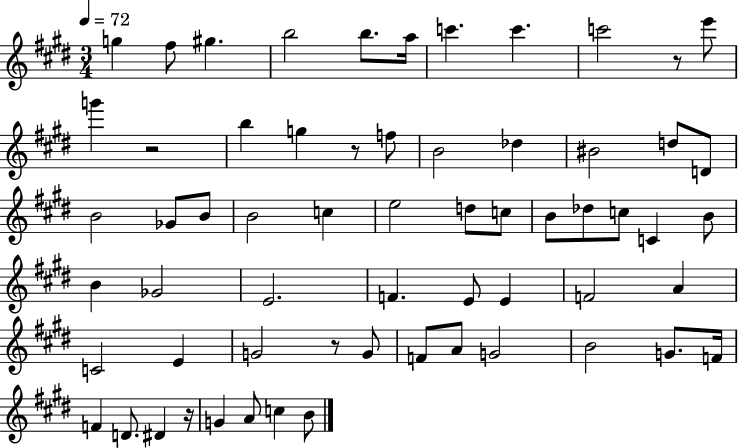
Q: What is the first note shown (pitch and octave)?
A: G5